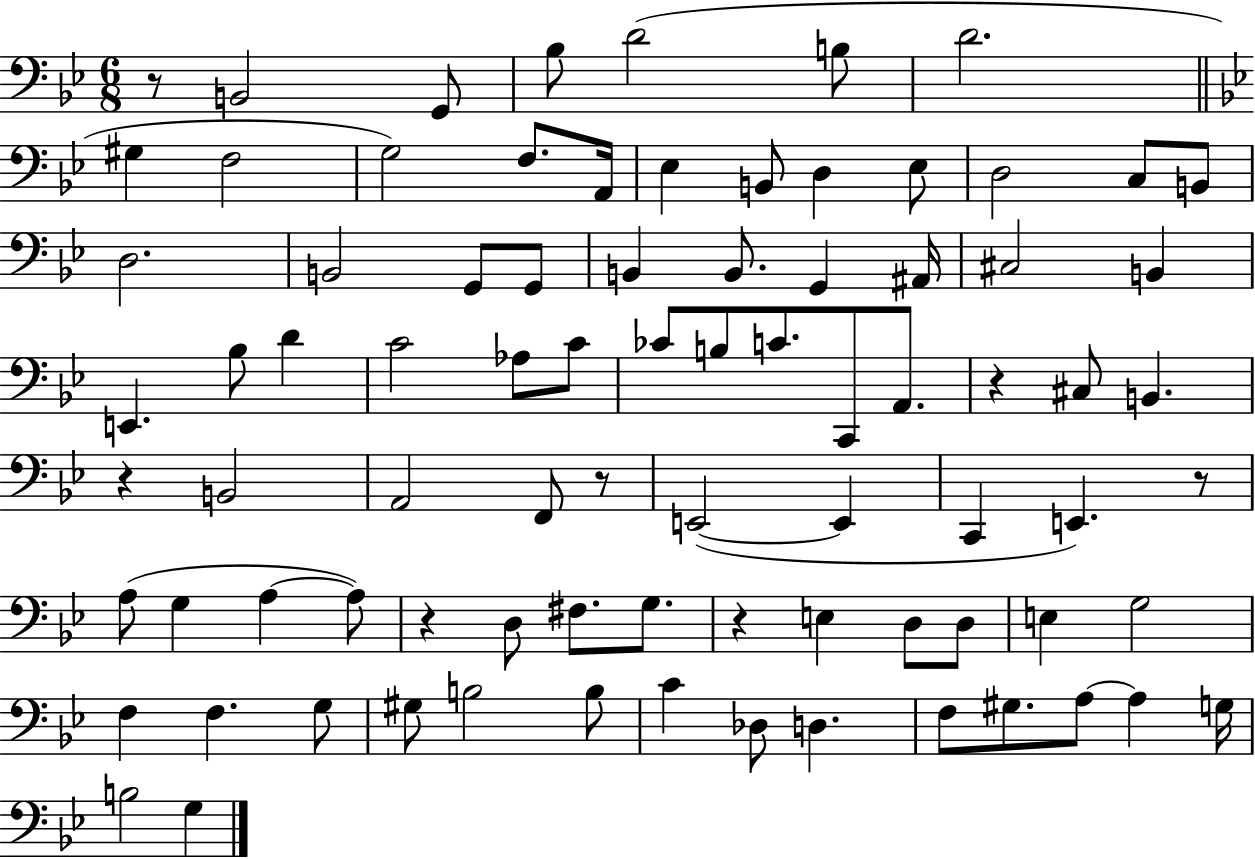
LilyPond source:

{
  \clef bass
  \numericTimeSignature
  \time 6/8
  \key bes \major
  r8 b,2 g,8 | bes8 d'2( b8 | d'2. | \bar "||" \break \key g \minor gis4 f2 | g2) f8. a,16 | ees4 b,8 d4 ees8 | d2 c8 b,8 | \break d2. | b,2 g,8 g,8 | b,4 b,8. g,4 ais,16 | cis2 b,4 | \break e,4. bes8 d'4 | c'2 aes8 c'8 | ces'8 b8 c'8. c,8 a,8. | r4 cis8 b,4. | \break r4 b,2 | a,2 f,8 r8 | e,2~( e,4 | c,4 e,4.) r8 | \break a8( g4 a4~ a8) | r4 d8 fis8. g8. | r4 e4 d8 d8 | e4 g2 | \break f4 f4. g8 | gis8 b2 b8 | c'4 des8 d4. | f8 gis8. a8~ a4 g16 | \break b2 g4 | \bar "|."
}